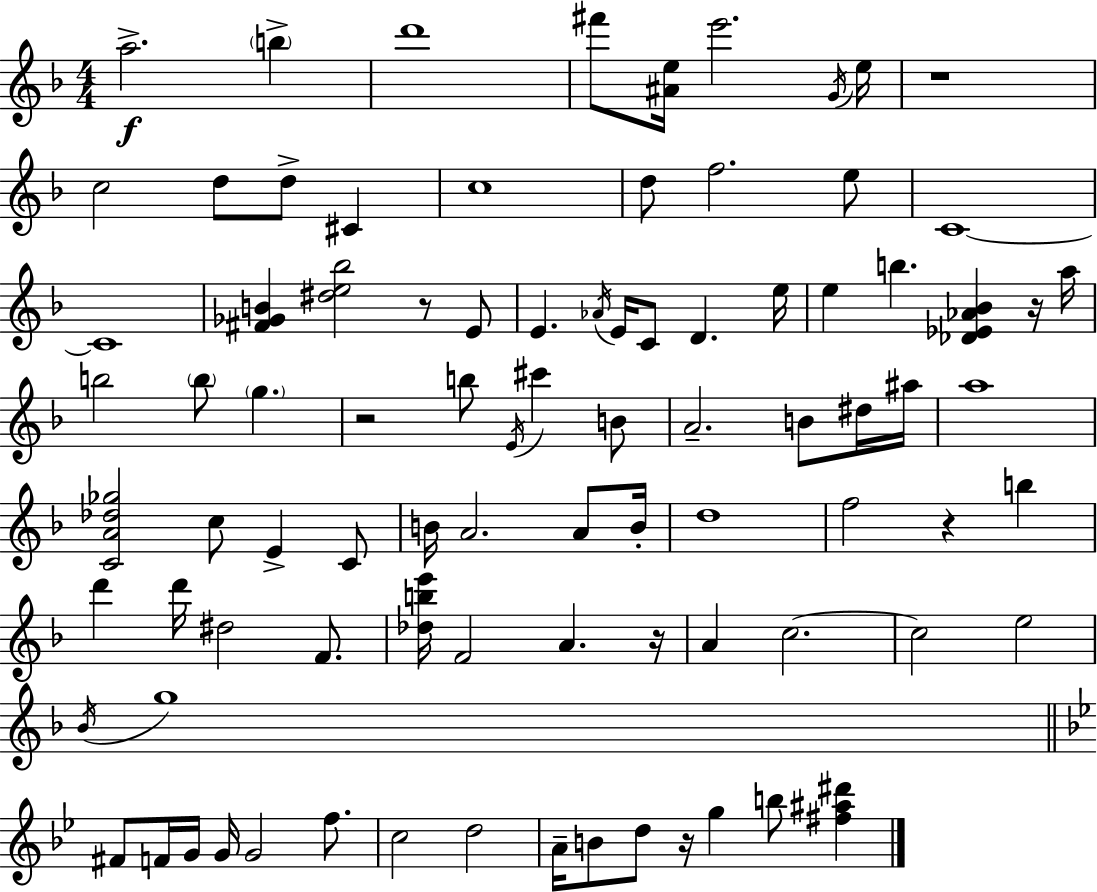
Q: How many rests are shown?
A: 7